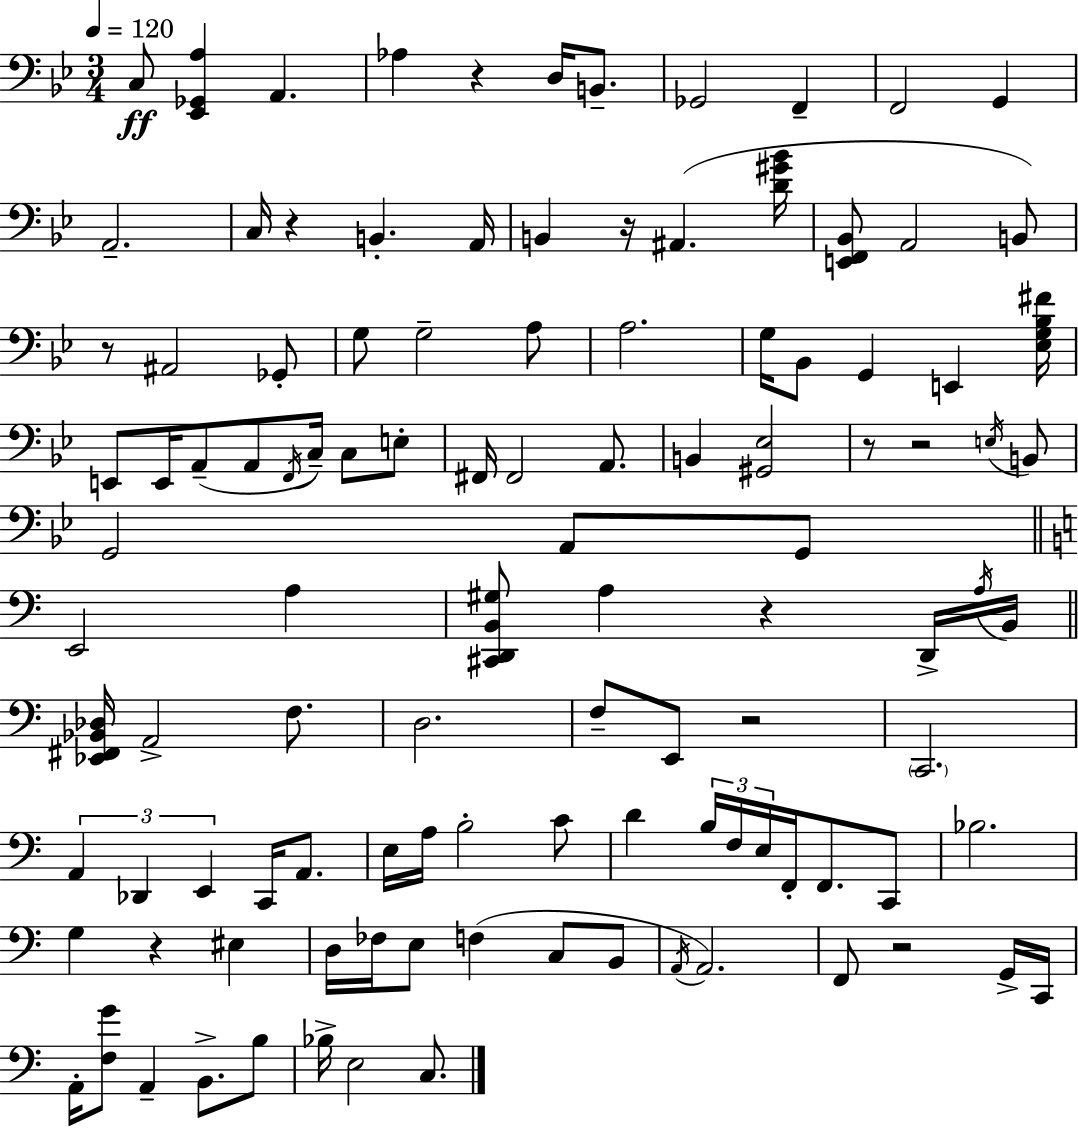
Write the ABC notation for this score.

X:1
T:
M:3/4
L:1/8
Q:1/4=120
K:Gm clef=bass
!ff!C, [E,,_G,,A,]2 A,,3 | _A,2 z2 D,/2 !tenuto!=B,,3/2 | _G,,4 !tenuto!F,,2 | F,,4 G,,2 |
!tenuto!A,,6 | C,/2 z2 .=B,,3 A,,/2 | =B,,2 z/2 (^A,,3 [D^G_B]/2 | [=E,,F,,B,,] A,,4 =B,,) |
z ^A,,4 ._G,, | G, !tenuto!G,4 A, | A,6 | G,/2 B,, G,,2 =E,,2 [_E,G,B,^F]/2 |
=E,, =E,,/2 (!tenuto!A,, A,, {/F,,/2} !tenuto!C,/2) C, .=E, | ^F,,/2 ^F,,4 A,,3/2 | =B,,2 [^G,,E,]4 | z z4 {/=E,/2} =B,, |
G,,4 A,, G,, ||
K:C clef=bass
E,,4 A,2 | [^C,,D,,B,,^G,] A,2 z2 !accent!D,,/2 {/A,/2} B,,/2 ||
K:Am clef=bass
[_E,,^F,,_B,,_D,]/2 !accent!A,,4 =F,3/2 | D,6 | !tenuto!F, E,, z4 | C,,6 |
(3A,,2 _D,,2 E,,2 C,,/2 A,,3/2 | E,/2 A,/2 .B,4 C | D2 (3B,/2 F,/2 E,/2 .F,,/2 F,,3/2 C,, | _B,6 |
G,2 z2 ^E,2 | D,/2 _F,/2 E, (=F,2 C, B,, | {/A,,/2} A,,6) | F,, z4 !accent!G,,/2 C,,/2 |
.A,,/2 [F,G] !tenuto!A,,2 !accent!B,,3/2 B, | !accent!_B,/2 E,4 C,3/2 |]